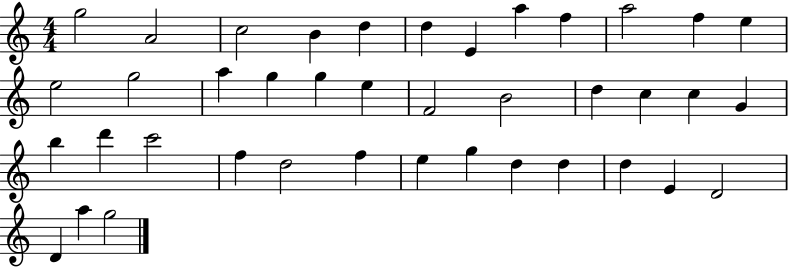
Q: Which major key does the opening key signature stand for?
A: C major